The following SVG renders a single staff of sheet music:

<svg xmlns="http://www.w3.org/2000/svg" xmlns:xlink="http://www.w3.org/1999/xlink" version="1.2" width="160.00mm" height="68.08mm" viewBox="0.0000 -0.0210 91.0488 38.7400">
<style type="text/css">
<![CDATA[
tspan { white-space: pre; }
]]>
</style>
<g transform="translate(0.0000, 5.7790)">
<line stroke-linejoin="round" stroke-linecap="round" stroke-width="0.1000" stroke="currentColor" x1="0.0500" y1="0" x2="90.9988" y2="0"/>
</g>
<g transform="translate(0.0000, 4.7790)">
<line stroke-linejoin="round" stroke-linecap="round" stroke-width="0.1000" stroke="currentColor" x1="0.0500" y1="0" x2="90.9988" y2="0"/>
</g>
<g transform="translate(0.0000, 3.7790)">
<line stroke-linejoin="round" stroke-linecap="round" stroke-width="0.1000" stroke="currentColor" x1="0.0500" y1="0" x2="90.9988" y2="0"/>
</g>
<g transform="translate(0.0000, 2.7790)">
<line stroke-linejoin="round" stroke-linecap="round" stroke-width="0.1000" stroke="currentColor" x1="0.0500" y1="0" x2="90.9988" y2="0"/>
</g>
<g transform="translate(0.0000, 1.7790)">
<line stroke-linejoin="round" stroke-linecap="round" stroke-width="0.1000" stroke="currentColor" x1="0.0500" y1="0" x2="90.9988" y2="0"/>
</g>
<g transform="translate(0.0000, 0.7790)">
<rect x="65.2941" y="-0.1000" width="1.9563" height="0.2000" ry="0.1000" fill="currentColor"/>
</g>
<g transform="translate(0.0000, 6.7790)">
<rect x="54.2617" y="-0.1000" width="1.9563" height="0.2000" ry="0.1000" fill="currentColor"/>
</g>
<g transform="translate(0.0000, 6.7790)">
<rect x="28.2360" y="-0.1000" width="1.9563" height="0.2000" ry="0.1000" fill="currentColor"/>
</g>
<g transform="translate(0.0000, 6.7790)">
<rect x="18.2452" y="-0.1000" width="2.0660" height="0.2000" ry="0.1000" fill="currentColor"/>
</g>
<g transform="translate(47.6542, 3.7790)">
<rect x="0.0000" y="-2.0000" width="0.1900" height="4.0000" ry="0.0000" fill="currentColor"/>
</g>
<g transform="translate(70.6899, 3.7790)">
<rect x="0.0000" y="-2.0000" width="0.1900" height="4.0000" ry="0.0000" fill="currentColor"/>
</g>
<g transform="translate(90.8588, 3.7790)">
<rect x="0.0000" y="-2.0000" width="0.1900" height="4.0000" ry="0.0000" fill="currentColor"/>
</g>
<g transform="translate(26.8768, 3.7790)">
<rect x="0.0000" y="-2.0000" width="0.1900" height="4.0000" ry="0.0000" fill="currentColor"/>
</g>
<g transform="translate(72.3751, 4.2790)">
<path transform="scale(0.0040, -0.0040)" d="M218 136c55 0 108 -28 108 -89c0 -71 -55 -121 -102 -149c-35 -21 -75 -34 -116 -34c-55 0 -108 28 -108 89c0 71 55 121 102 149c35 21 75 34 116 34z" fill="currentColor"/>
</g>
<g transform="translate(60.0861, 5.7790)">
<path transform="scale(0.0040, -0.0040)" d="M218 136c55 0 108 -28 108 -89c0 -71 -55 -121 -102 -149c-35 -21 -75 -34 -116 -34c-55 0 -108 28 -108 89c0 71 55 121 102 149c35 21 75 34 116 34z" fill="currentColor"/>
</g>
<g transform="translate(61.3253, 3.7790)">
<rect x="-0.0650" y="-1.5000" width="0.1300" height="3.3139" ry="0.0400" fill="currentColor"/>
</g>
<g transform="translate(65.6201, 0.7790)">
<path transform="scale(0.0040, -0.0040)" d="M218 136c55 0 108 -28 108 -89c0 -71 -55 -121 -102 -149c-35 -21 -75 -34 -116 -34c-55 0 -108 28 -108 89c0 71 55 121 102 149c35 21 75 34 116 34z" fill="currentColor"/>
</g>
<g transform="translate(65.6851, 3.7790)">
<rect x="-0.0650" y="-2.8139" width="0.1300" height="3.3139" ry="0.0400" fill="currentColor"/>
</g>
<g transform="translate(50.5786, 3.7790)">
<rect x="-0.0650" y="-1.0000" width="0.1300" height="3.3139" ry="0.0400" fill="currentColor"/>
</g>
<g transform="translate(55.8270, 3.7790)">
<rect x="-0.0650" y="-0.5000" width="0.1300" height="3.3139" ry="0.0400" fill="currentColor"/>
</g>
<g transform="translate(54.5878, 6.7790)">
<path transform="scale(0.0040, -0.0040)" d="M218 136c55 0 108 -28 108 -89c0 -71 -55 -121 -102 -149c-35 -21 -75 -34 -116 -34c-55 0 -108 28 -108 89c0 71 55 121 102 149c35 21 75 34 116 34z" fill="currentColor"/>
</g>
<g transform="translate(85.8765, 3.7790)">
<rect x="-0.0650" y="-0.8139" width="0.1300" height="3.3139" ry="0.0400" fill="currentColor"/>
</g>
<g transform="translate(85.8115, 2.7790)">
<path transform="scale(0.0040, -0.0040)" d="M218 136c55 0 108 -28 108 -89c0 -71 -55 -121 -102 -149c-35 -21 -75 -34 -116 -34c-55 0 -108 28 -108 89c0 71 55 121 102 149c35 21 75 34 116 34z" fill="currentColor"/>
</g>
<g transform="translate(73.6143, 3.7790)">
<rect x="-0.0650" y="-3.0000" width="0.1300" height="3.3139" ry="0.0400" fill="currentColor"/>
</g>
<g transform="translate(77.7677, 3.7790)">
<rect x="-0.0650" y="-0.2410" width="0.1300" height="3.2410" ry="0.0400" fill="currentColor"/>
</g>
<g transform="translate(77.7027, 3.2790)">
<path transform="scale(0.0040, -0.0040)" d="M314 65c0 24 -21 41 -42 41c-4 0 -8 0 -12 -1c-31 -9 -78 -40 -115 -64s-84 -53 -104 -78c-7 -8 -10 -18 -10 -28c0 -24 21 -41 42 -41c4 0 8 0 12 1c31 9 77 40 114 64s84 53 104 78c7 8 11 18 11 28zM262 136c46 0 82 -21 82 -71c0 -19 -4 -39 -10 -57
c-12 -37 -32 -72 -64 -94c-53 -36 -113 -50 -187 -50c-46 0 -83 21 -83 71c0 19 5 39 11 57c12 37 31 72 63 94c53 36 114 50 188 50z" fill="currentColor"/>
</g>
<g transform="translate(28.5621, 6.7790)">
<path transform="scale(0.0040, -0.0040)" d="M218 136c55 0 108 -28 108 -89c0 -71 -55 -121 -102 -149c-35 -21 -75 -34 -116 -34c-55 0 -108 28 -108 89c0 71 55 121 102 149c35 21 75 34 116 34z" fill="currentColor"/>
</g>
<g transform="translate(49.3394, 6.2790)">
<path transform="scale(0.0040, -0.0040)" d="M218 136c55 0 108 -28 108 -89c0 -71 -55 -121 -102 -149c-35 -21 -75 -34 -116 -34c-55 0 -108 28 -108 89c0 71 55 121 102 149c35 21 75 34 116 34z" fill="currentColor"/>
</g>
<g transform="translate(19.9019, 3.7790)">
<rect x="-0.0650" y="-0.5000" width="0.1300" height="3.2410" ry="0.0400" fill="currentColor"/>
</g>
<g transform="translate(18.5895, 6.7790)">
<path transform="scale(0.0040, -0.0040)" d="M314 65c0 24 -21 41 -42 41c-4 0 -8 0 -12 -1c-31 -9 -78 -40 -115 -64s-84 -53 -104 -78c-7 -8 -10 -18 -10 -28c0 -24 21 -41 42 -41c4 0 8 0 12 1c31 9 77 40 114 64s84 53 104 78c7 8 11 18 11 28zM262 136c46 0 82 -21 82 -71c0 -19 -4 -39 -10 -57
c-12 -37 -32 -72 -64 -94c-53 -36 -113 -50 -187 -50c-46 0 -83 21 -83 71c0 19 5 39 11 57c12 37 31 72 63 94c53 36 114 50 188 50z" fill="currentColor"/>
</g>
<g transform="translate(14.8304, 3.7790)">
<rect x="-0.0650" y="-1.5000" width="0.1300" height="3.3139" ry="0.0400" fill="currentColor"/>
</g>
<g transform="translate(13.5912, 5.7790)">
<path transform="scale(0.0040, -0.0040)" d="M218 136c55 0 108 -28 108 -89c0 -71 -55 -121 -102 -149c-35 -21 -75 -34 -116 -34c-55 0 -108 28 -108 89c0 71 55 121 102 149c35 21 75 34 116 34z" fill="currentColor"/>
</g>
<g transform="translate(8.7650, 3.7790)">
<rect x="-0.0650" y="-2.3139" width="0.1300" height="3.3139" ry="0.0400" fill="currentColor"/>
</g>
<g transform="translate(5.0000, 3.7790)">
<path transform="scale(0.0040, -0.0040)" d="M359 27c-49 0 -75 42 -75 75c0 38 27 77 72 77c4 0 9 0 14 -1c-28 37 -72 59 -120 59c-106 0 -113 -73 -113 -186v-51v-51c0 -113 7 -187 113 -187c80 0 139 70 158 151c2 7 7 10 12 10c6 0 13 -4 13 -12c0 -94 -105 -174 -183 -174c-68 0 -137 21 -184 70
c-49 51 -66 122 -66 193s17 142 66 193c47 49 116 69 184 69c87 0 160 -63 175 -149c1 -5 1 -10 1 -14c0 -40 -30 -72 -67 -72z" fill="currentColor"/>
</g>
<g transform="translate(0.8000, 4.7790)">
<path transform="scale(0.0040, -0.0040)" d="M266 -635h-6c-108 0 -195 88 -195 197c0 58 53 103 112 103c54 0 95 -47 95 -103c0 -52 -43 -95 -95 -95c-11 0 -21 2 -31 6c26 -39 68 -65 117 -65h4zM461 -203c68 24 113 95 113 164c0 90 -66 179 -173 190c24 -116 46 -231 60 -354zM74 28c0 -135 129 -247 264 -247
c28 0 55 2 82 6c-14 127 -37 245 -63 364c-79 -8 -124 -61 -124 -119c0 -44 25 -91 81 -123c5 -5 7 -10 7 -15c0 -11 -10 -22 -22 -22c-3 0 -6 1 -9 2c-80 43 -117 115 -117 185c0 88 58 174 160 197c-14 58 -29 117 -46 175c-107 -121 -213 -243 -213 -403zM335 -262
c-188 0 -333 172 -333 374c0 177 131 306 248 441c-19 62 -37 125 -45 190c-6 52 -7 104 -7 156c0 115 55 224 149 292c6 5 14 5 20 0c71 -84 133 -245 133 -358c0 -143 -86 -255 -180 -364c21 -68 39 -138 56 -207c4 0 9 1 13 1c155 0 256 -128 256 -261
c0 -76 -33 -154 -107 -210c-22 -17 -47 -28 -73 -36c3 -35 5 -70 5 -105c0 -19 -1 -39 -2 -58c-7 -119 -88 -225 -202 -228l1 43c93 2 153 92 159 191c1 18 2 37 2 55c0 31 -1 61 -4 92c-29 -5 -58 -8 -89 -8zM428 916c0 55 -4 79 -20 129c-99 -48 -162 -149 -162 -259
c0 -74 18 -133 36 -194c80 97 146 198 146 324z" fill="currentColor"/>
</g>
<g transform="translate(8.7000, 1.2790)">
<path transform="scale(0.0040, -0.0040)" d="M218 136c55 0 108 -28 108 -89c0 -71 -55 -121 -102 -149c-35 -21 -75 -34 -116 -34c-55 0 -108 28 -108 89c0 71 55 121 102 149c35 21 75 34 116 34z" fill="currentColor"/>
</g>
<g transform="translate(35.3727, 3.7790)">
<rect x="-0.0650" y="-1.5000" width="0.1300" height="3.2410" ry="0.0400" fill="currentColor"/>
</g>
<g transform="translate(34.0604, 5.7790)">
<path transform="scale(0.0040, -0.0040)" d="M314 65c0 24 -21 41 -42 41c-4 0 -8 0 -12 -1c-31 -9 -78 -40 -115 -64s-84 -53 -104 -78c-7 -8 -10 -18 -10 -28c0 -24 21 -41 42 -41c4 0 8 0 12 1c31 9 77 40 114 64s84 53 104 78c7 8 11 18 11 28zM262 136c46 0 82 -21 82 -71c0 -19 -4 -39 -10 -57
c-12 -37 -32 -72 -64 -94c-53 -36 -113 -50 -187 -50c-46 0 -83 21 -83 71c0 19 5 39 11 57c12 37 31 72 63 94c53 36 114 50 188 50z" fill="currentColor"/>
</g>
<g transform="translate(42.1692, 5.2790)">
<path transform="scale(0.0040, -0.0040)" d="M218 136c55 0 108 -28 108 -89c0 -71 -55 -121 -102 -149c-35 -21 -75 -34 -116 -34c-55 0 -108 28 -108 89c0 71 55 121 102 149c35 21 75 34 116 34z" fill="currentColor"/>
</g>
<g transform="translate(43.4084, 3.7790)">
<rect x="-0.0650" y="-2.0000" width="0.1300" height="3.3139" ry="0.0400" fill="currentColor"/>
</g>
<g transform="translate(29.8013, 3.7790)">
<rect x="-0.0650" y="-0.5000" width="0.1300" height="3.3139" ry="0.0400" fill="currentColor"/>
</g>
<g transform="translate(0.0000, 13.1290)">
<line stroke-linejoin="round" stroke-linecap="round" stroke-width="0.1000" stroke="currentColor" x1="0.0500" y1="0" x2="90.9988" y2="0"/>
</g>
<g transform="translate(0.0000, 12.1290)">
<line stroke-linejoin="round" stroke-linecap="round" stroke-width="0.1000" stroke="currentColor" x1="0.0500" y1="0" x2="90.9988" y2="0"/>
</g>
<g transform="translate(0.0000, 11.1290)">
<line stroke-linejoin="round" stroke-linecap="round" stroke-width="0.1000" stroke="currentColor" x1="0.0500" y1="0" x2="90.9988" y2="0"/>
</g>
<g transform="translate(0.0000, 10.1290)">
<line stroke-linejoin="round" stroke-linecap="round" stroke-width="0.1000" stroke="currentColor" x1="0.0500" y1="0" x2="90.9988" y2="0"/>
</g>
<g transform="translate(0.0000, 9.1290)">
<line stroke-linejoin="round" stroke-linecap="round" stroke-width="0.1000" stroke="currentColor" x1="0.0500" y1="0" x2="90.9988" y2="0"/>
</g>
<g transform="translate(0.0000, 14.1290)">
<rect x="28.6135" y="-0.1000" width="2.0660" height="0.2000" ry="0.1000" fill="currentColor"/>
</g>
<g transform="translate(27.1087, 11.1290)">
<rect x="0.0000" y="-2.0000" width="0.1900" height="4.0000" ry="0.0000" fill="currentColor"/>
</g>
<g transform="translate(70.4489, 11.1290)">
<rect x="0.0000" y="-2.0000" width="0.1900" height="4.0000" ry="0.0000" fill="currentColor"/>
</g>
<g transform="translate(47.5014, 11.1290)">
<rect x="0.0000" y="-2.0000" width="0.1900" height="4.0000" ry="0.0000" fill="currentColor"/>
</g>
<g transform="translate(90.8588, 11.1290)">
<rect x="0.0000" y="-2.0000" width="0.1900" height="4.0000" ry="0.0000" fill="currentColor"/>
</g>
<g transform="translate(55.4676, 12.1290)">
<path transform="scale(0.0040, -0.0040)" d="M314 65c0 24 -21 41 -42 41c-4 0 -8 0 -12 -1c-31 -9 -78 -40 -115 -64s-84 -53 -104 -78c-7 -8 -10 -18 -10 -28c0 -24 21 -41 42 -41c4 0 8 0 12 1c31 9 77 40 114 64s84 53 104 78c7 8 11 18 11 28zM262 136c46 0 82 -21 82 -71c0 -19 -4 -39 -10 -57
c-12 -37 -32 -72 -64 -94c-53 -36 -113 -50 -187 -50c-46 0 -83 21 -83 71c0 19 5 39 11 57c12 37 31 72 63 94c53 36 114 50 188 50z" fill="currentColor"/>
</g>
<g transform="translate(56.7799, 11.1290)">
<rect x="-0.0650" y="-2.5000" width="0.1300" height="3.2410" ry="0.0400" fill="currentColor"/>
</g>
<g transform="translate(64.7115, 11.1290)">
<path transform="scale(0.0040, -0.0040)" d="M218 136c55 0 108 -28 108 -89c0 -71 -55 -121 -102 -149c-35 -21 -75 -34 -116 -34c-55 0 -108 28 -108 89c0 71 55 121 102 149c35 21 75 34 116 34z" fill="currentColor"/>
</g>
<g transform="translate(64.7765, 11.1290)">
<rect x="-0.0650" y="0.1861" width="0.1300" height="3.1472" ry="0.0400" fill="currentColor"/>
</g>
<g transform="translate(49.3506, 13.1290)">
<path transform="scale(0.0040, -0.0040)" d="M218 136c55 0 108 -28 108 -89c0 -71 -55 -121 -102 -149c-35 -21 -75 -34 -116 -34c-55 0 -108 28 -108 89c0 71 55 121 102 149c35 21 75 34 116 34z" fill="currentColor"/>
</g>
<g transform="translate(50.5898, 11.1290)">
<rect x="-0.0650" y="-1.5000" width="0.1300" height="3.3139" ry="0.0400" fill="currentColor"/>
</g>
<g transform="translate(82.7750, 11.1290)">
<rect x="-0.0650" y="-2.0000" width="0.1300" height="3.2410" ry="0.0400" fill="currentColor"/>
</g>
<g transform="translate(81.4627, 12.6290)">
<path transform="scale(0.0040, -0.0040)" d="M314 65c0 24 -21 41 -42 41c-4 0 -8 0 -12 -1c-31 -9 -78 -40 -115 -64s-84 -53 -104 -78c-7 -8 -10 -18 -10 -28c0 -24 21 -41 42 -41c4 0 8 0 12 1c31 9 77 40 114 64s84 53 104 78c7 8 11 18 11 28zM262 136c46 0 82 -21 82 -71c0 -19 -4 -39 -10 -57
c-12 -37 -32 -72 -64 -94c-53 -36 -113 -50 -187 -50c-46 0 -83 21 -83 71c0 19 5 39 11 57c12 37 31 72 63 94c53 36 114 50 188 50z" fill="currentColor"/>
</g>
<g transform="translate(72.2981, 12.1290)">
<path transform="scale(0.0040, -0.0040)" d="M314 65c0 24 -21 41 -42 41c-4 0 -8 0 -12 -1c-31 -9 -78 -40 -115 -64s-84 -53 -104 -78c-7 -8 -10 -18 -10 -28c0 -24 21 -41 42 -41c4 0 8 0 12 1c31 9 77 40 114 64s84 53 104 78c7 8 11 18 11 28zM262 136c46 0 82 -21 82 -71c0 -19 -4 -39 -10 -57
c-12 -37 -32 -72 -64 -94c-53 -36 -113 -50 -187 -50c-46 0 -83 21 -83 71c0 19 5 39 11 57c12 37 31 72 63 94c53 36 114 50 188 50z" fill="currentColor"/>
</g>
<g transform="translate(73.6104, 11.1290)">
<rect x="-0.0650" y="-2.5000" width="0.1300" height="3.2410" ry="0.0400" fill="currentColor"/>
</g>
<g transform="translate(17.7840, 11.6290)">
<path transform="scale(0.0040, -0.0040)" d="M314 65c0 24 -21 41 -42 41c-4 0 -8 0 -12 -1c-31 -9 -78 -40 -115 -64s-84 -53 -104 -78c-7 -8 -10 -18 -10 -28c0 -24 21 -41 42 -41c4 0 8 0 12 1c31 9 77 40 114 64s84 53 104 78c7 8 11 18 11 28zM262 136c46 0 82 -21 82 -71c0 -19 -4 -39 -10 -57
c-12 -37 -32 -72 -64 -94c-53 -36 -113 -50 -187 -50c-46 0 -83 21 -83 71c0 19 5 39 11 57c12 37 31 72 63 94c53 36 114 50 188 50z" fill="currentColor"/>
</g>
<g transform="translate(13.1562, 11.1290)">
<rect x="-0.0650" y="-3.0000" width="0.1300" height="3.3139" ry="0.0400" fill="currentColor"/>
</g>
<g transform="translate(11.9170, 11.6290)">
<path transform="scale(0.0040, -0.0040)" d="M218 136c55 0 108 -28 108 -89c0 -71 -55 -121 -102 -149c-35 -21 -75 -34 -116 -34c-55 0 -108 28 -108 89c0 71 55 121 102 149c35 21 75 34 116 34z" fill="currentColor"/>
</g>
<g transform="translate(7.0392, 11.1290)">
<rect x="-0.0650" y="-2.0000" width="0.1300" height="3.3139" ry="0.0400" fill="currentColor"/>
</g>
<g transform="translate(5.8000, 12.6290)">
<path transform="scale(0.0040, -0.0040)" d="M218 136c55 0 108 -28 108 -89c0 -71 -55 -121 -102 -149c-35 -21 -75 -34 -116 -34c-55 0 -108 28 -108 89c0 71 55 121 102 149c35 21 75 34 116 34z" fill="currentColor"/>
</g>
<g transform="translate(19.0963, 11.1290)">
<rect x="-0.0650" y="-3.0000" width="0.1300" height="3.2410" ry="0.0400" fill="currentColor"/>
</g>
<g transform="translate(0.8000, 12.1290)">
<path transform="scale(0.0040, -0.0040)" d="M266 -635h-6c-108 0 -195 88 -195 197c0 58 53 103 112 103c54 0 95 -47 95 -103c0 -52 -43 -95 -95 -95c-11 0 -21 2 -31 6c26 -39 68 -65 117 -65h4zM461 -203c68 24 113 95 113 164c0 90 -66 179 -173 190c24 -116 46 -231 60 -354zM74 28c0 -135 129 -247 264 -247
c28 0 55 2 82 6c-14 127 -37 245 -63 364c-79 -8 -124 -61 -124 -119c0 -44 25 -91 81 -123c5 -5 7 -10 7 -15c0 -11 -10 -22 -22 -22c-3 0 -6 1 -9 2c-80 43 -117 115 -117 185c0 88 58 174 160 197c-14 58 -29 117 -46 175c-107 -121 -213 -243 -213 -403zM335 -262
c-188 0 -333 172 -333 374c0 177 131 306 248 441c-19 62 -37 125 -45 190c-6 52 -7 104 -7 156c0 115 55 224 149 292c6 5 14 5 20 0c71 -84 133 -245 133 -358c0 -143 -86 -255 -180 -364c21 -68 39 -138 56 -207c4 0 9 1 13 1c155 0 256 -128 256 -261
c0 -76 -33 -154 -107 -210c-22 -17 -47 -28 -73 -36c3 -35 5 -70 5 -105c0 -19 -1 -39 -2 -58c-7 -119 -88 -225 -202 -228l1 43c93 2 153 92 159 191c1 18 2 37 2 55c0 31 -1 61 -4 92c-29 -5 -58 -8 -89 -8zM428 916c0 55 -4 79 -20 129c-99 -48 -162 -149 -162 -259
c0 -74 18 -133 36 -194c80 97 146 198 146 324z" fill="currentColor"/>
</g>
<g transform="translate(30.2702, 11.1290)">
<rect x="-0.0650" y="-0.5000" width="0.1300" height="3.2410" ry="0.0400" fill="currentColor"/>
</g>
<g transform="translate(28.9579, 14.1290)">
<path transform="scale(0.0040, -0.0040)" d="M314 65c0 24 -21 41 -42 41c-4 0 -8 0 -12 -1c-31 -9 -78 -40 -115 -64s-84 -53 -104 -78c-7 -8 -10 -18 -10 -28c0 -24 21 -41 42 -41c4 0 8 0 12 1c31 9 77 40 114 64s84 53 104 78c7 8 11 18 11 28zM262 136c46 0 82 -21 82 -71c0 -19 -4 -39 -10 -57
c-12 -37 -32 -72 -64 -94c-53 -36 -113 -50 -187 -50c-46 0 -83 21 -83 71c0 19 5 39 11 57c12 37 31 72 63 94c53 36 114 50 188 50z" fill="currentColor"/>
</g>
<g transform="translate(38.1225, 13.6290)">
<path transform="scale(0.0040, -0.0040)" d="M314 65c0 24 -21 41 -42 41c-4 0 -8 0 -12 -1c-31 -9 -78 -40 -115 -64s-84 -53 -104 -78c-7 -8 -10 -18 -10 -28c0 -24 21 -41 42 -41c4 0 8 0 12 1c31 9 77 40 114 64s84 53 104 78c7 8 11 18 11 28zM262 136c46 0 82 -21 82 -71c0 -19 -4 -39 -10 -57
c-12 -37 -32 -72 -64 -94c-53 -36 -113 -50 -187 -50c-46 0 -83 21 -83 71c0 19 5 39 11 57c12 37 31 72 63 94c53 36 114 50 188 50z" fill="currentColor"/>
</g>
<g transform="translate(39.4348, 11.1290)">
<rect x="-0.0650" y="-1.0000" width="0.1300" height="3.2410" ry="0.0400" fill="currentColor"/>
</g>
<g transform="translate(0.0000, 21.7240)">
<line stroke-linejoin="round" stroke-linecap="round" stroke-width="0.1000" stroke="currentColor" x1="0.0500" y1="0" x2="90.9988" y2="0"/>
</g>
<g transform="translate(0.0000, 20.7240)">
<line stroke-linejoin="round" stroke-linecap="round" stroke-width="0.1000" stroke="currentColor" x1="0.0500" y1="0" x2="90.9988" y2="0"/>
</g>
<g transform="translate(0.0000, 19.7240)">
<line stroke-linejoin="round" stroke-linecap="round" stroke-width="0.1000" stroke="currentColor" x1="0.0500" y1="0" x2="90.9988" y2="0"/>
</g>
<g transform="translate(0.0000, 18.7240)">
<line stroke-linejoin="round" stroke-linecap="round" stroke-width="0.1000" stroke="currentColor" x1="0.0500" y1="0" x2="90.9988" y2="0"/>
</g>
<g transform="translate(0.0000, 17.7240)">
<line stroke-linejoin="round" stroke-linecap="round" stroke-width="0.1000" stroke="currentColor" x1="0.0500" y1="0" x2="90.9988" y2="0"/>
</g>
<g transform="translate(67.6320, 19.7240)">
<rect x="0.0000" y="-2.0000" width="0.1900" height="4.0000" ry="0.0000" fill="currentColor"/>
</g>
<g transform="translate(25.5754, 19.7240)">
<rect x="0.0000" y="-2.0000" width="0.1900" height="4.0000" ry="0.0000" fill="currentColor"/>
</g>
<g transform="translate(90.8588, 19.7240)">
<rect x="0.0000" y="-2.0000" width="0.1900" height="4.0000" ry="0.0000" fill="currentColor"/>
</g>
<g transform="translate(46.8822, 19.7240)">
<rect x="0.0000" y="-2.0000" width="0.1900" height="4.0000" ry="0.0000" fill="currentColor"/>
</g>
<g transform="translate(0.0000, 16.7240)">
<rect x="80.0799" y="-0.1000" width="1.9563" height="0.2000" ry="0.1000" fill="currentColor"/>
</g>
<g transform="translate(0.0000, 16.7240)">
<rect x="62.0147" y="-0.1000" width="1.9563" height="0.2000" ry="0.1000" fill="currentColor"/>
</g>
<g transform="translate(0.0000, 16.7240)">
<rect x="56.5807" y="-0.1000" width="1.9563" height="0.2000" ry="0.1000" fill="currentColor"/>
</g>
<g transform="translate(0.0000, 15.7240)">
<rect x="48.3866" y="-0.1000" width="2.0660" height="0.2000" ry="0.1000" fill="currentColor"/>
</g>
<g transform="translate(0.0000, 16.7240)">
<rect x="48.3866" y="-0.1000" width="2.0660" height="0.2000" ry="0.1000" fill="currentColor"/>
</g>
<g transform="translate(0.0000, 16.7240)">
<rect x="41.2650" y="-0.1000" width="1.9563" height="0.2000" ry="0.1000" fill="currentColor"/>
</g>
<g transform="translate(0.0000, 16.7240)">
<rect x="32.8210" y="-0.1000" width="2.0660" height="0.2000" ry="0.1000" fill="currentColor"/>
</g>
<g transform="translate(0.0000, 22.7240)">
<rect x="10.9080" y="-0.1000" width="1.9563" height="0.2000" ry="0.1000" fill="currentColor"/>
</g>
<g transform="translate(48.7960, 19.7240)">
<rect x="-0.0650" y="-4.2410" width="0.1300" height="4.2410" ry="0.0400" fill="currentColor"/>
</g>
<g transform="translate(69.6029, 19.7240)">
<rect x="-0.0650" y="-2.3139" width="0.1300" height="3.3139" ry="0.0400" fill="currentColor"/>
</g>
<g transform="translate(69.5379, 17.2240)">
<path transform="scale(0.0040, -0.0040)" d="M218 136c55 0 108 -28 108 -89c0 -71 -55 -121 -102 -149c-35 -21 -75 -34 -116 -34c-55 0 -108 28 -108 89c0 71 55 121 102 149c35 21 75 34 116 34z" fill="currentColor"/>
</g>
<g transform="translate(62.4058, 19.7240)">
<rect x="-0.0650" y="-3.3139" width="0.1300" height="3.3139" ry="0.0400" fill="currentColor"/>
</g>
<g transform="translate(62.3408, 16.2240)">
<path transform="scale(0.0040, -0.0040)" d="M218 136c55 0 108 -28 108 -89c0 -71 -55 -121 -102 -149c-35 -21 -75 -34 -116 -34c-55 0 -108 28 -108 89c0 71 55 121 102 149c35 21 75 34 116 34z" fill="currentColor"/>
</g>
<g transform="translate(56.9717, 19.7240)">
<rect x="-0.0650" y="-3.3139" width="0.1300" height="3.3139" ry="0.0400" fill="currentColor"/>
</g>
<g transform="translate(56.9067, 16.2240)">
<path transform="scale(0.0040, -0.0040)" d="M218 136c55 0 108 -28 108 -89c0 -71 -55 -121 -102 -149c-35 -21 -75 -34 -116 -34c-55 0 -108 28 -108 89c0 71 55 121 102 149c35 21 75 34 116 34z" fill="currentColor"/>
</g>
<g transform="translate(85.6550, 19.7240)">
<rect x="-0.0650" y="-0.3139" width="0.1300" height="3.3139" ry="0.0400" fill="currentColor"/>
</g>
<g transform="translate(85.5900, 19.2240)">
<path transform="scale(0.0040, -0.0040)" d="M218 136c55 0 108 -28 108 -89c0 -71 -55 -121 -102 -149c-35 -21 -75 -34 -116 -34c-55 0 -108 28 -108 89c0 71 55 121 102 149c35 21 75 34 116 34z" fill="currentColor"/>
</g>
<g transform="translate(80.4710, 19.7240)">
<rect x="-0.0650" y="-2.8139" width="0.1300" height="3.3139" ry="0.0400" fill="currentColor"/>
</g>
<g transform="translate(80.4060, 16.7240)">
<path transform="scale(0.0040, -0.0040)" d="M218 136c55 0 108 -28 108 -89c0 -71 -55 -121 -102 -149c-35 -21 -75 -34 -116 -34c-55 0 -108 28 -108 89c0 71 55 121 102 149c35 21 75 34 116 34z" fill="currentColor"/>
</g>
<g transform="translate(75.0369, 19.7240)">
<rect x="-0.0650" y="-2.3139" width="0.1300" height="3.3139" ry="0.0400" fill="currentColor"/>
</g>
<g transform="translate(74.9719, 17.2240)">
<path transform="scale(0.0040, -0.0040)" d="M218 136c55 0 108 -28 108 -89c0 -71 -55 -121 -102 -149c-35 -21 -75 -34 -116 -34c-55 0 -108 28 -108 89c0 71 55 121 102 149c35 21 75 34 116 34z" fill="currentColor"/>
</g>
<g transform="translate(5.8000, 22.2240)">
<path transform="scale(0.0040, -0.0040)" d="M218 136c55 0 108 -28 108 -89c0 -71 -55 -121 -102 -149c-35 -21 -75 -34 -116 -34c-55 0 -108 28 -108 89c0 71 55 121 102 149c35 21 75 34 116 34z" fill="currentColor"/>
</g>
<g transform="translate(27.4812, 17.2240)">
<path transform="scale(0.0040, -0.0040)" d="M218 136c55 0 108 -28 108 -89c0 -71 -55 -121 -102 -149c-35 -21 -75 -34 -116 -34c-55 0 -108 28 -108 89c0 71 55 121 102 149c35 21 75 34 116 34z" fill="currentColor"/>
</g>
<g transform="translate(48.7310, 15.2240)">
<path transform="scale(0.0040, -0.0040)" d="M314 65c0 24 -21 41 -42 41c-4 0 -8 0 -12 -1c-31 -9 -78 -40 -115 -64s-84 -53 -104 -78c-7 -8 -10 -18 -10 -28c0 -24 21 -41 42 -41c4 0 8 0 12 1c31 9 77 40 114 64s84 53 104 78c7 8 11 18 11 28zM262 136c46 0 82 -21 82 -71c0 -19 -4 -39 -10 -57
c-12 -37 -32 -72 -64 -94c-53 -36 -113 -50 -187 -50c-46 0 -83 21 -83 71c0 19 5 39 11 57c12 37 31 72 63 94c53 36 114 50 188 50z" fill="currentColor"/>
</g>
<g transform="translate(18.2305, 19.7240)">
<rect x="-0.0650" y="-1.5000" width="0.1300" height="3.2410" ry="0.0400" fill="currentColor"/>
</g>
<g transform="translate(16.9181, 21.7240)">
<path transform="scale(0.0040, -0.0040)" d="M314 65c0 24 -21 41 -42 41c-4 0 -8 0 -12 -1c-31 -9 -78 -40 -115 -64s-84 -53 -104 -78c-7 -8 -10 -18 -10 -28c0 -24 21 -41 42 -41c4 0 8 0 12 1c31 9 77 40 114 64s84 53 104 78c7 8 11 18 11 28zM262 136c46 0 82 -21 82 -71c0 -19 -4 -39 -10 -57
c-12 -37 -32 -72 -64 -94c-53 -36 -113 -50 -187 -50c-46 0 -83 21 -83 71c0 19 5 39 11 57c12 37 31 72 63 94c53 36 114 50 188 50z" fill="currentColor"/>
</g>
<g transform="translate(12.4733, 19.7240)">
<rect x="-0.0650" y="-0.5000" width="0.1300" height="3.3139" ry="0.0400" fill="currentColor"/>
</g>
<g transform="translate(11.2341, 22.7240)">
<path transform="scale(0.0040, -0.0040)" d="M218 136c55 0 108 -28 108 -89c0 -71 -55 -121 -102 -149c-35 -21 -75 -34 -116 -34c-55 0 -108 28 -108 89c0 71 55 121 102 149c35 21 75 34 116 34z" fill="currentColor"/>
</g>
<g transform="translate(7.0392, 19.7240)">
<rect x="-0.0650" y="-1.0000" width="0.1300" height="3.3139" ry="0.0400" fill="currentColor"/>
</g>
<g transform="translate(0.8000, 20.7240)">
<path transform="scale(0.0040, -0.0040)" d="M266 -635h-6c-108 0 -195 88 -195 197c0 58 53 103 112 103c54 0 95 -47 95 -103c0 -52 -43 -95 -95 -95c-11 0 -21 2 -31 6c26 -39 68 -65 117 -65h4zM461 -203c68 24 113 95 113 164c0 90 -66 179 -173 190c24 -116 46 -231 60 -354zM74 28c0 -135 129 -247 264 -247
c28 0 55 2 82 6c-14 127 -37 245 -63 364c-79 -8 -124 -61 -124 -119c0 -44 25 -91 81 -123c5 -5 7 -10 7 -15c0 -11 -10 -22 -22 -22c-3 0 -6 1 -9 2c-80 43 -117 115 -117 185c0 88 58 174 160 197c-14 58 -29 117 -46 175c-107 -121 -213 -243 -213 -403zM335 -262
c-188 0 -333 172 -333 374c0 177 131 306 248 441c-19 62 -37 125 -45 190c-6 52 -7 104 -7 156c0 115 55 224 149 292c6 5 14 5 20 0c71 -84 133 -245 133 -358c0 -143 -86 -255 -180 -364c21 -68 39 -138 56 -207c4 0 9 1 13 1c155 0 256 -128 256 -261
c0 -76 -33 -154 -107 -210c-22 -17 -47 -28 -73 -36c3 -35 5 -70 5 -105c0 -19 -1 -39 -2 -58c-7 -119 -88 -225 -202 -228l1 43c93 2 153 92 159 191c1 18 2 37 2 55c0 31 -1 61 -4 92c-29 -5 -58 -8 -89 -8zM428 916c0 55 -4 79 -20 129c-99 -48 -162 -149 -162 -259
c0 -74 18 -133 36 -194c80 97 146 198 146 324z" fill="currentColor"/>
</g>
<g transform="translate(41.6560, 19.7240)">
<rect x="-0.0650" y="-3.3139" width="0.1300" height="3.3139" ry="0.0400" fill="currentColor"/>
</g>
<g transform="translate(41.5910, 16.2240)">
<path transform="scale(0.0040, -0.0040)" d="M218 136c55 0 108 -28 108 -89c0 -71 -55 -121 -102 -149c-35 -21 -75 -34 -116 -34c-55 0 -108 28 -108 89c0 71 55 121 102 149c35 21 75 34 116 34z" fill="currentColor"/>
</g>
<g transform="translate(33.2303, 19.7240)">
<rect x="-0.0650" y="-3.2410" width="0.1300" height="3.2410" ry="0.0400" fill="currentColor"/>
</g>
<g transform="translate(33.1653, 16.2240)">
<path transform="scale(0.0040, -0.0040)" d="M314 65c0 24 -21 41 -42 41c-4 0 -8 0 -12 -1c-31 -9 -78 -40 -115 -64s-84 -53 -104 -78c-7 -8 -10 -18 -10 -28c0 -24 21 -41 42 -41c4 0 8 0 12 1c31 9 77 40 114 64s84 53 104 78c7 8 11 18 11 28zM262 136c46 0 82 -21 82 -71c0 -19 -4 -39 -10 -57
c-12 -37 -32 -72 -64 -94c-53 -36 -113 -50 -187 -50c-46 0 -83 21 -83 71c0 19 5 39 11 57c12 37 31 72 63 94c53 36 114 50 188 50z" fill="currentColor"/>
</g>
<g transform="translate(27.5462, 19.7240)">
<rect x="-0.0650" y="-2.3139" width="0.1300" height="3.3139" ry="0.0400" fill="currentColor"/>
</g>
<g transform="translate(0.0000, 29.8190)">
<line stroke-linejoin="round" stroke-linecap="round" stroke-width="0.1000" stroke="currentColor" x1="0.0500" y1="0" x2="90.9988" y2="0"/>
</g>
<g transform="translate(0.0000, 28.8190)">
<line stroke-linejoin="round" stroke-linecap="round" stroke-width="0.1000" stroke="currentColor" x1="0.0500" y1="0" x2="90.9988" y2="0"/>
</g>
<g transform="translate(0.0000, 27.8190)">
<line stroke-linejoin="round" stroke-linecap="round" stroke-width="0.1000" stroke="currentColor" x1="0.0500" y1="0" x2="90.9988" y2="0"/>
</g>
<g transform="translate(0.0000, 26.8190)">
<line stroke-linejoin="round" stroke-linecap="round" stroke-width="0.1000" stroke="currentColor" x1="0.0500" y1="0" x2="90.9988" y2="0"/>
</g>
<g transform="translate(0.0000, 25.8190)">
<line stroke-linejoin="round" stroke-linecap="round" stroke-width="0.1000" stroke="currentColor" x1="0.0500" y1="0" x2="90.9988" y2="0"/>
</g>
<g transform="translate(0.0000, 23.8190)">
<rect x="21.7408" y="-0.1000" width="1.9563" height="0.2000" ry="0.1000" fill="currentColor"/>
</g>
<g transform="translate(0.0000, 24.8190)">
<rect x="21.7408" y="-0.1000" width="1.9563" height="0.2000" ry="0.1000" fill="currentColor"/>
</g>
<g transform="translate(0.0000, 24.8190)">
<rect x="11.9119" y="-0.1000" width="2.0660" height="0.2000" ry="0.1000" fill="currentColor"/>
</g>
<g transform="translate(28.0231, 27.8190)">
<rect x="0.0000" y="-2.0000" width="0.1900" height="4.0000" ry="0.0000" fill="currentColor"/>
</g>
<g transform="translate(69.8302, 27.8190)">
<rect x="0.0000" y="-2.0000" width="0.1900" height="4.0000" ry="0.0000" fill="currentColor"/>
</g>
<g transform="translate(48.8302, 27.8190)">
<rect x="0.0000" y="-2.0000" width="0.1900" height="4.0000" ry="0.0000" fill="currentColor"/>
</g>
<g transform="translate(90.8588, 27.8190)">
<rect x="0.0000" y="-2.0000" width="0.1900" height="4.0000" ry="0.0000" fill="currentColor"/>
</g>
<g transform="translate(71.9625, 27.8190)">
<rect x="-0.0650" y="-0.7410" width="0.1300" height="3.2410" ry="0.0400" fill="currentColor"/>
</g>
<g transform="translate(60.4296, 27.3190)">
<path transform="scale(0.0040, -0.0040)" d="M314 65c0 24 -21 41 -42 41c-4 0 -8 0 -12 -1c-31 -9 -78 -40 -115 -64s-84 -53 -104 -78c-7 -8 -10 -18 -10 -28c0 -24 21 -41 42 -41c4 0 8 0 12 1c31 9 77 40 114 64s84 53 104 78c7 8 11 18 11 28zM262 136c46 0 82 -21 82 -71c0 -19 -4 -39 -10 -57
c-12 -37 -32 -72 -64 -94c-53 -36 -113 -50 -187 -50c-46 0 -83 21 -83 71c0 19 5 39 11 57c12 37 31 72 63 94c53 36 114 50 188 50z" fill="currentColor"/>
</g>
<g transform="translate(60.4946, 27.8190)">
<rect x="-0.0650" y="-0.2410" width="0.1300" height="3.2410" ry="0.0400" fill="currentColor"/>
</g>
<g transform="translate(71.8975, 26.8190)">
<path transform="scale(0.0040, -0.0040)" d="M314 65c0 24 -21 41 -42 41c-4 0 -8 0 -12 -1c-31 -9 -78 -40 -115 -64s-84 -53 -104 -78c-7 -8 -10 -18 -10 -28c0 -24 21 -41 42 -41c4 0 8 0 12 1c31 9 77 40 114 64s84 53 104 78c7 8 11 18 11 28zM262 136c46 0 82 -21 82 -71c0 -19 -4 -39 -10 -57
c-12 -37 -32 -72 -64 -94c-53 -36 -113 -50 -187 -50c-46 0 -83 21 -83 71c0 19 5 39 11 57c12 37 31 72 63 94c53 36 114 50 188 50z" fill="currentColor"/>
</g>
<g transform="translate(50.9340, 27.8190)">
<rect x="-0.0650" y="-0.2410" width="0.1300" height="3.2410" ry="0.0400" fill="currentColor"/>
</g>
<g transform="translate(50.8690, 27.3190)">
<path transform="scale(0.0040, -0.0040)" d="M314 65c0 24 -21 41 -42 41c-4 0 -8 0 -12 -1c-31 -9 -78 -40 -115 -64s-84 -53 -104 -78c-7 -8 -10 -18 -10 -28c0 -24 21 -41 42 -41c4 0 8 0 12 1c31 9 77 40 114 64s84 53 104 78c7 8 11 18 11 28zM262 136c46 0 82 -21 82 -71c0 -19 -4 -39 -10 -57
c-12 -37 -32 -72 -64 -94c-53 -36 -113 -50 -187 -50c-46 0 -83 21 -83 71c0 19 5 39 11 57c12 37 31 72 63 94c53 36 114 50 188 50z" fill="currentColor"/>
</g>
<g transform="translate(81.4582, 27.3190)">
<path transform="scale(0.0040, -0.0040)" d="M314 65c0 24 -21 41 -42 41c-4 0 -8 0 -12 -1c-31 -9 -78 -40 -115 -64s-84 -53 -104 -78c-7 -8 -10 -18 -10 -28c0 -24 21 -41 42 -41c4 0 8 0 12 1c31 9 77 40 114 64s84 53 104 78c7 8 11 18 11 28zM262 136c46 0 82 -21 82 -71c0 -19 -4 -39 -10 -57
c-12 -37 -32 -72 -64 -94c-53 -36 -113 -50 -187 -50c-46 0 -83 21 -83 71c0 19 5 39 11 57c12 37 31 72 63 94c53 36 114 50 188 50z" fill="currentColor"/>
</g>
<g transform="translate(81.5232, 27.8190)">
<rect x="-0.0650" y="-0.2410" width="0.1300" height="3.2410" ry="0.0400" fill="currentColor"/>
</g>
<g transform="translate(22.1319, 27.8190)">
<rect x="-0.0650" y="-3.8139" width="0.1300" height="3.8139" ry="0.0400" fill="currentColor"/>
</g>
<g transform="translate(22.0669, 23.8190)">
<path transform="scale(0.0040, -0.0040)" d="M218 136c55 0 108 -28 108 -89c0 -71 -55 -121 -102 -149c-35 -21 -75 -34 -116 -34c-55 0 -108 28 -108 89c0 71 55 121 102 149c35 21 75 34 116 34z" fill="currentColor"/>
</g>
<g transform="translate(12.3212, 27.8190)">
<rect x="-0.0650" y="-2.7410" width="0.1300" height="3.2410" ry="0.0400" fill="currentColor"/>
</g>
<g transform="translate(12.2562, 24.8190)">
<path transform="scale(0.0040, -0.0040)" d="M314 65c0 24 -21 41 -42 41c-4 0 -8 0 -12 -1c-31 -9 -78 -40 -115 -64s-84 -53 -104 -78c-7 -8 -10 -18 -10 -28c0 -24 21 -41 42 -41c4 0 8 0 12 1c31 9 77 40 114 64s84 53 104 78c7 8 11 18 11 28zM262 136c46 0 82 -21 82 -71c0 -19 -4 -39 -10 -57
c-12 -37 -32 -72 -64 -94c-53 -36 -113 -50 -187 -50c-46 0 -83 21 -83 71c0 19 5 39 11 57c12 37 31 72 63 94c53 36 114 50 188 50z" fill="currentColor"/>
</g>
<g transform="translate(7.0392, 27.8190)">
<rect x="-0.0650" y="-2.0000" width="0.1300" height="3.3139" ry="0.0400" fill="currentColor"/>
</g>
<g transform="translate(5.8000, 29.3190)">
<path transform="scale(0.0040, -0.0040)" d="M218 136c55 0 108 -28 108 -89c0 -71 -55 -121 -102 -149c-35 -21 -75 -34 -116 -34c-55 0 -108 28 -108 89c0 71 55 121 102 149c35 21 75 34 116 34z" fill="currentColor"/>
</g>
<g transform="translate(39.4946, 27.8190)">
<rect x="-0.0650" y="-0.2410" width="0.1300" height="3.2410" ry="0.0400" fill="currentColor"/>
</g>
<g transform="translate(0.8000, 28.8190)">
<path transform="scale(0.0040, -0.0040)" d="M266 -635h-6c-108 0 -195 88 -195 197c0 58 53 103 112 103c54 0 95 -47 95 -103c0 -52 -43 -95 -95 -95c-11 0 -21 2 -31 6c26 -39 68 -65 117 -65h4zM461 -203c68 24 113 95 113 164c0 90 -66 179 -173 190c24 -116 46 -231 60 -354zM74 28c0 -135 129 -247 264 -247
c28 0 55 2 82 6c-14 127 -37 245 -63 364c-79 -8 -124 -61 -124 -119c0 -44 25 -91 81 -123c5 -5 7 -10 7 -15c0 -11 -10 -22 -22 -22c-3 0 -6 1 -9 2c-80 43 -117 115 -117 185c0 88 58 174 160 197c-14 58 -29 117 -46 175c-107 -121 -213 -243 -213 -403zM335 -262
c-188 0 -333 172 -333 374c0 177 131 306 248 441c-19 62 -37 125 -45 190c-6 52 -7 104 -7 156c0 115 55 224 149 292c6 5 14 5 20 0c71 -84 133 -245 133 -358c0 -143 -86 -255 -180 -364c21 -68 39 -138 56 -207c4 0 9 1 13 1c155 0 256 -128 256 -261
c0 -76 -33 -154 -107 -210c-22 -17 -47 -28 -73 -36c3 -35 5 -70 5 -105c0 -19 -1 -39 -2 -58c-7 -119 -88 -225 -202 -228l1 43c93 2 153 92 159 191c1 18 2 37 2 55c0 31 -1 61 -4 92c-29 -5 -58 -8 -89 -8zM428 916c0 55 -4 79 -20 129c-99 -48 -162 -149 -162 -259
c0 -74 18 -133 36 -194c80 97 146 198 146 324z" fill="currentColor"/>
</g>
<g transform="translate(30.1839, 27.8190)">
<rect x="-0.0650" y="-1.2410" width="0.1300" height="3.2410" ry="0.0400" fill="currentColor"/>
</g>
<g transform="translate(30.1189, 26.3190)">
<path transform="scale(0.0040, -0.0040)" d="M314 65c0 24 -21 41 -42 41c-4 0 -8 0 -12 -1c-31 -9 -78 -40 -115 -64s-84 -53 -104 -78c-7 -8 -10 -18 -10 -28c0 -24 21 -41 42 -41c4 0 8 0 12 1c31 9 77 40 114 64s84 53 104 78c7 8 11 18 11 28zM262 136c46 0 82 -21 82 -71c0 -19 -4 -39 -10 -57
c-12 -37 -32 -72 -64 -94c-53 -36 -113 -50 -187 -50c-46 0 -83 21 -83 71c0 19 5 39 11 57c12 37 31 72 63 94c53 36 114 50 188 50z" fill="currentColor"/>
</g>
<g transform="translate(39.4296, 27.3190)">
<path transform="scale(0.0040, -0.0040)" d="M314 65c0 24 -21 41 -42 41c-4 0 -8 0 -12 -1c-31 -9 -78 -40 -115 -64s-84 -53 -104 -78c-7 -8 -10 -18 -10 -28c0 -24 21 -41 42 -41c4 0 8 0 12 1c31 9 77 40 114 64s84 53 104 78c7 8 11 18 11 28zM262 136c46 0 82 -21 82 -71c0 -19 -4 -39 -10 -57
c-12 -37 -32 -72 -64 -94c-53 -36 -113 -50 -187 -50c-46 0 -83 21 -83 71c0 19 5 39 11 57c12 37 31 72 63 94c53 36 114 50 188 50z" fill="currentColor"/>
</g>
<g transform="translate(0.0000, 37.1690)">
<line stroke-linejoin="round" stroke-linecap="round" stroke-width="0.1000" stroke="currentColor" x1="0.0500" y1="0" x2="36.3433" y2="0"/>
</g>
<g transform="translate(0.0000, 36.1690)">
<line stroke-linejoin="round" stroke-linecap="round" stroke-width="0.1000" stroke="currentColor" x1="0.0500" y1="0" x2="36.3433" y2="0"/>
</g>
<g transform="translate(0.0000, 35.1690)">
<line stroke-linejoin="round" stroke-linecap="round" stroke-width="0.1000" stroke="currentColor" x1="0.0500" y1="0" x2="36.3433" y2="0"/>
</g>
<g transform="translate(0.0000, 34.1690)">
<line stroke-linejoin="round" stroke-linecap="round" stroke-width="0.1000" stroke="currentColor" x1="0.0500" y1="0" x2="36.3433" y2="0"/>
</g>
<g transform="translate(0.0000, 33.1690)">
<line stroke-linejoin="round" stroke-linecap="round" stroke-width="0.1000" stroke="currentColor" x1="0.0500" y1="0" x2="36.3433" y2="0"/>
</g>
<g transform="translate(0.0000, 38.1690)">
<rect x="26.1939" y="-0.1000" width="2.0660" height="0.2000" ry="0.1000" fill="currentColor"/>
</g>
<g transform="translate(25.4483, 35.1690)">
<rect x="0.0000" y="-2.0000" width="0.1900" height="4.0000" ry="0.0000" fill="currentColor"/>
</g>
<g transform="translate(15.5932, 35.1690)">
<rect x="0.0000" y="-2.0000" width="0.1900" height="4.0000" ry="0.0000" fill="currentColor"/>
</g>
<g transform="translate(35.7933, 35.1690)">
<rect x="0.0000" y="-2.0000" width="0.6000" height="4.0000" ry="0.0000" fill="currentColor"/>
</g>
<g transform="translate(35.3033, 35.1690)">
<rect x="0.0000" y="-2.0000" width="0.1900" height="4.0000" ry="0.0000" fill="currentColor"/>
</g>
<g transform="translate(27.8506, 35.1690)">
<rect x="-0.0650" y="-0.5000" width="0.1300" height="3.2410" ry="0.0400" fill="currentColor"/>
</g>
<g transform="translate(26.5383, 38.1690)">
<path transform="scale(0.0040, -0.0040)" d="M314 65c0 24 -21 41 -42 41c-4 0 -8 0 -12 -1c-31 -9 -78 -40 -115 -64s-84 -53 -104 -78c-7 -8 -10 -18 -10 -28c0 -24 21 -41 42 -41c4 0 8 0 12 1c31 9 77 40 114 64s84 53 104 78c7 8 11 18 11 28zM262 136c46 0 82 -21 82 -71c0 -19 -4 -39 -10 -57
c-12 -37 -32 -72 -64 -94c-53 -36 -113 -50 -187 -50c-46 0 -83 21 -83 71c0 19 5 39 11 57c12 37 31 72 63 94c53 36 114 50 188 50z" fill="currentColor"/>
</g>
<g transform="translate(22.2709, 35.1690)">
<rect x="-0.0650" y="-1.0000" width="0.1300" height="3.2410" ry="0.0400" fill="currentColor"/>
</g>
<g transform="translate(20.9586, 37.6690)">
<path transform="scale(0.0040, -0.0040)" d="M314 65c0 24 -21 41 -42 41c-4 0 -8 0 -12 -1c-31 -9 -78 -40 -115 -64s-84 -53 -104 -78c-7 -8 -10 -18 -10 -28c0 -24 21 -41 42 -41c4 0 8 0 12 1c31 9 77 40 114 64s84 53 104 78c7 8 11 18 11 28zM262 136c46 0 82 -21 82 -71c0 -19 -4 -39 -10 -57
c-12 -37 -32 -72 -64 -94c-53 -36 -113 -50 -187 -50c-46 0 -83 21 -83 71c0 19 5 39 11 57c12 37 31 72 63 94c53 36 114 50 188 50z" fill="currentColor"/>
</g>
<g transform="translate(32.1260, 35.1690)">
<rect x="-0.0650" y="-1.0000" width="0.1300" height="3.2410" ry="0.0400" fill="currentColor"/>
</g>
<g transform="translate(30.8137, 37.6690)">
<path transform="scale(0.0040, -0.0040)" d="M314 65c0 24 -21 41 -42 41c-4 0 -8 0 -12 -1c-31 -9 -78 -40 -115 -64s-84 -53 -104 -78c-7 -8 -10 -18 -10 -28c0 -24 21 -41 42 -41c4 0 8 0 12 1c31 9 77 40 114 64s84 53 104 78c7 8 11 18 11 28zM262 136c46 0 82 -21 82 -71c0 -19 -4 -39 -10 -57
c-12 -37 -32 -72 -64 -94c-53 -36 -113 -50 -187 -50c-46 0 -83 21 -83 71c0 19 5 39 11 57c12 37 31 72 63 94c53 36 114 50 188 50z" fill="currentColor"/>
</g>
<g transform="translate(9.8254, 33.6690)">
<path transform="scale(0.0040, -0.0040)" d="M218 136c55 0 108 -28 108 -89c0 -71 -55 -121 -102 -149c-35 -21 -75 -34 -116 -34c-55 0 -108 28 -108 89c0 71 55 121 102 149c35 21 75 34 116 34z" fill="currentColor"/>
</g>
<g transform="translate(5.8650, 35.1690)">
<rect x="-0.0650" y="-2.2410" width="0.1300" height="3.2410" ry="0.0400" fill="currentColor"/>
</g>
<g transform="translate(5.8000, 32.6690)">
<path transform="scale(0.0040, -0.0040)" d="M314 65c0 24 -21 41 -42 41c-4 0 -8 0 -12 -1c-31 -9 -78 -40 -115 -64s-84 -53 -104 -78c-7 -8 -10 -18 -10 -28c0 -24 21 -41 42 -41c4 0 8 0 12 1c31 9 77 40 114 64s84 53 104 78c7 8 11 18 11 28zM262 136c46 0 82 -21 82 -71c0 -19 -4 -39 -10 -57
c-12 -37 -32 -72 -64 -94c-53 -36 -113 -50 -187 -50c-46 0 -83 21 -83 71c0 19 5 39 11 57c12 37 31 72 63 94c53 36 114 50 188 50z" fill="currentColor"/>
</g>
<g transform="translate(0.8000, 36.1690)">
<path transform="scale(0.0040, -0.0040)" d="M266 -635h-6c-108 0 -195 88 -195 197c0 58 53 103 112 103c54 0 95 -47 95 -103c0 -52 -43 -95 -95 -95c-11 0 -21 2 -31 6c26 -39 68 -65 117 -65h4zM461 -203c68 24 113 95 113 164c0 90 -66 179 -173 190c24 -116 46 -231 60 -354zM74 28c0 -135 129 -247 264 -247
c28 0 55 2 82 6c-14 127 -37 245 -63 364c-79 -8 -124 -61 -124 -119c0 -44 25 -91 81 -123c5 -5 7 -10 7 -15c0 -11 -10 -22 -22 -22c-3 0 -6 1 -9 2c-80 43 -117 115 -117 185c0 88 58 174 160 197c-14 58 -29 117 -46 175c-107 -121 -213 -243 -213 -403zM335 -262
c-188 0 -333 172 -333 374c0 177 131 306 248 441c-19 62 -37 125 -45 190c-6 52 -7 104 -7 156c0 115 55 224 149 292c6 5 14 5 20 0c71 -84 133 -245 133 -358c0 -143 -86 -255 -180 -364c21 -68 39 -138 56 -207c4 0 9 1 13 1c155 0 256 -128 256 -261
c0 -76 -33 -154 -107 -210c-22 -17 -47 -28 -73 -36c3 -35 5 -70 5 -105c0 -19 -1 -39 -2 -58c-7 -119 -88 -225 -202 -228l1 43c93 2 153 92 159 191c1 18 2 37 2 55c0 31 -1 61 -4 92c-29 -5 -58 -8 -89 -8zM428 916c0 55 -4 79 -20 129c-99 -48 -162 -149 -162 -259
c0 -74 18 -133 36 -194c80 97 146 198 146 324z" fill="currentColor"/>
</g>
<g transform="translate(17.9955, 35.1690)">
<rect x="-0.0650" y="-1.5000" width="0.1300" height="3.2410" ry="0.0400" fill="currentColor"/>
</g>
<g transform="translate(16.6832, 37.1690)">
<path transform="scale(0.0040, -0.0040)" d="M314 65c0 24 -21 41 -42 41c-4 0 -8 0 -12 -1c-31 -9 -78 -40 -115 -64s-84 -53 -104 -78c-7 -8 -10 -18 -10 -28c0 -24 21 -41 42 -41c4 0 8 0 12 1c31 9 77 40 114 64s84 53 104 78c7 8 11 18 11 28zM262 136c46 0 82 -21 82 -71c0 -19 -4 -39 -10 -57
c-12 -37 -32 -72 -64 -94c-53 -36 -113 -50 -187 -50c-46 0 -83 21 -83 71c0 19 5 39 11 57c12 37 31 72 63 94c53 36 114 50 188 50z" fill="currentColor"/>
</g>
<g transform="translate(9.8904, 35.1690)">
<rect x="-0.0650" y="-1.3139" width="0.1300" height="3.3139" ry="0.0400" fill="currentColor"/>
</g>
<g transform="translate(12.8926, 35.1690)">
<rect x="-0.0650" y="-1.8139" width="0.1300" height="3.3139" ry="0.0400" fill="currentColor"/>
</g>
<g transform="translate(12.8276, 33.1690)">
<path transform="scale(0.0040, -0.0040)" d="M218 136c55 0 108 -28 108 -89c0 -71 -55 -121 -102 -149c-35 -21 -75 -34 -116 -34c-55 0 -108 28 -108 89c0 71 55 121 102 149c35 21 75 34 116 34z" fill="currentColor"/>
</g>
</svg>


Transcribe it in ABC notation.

X:1
T:
M:C
L:1/8
K:C
g2 E2 C4 | C2 E4 F2 | D2 C2 E2 a2 | A2 c4 d2 |
F2 A2 A4 | C4 D4 | E2 G4 B2 | G4 F4 |
D2 C2 E4 | g2 b4 b2 | d'4 b2 b2 | g2 g2 a2 c2 |
F2 a4 c'2 | e4 c4 | c4 c4 | d4 c4 |
g4 e2 f2 | E4 D4 | C4 D4 |]